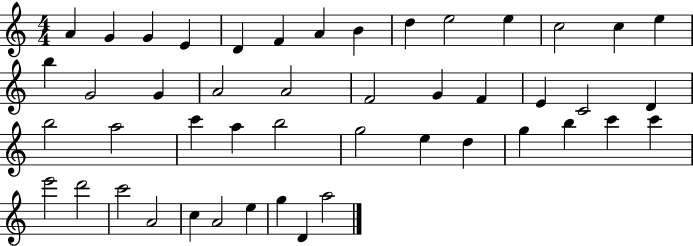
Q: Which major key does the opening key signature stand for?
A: C major